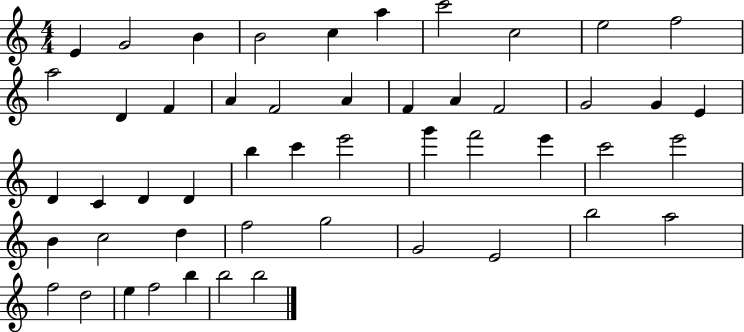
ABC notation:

X:1
T:
M:4/4
L:1/8
K:C
E2 G4 B2 | B4 c2 a2 | c'4 c4 | e4 f4 |
a4 D2 F2 | A2 F4 A2 | F2 A2 F4 | G4 G2 E2 |
D2 C2 D2 D2 | b2 c'2 e'4 | g'2 f'4 e'2 | c'4 e'4 |
B2 c4 d2 | f4 g4 | G4 E4 | b4 a4 |
f4 d4 | e2 f4 b2 | b4 b4 |]